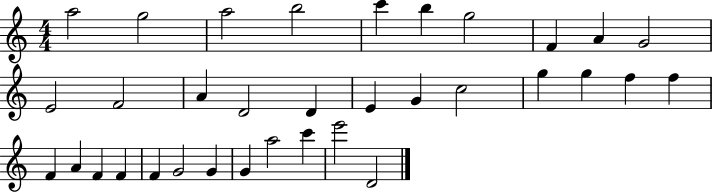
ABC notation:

X:1
T:
M:4/4
L:1/8
K:C
a4 g4 | a4 b4 | c'2 b2 g4 | F2 A2 G4 |
E4 F4 | A2 D4 D2 | E2 G2 c4 | g2 g2 f2 f2 |
F2 A2 F2 F2 | F2 G4 G2 | G2 a4 c'2 | e'4 D4 |]